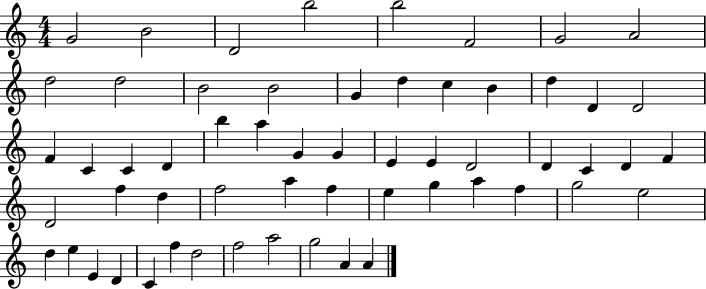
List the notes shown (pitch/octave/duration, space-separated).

G4/h B4/h D4/h B5/h B5/h F4/h G4/h A4/h D5/h D5/h B4/h B4/h G4/q D5/q C5/q B4/q D5/q D4/q D4/h F4/q C4/q C4/q D4/q B5/q A5/q G4/q G4/q E4/q E4/q D4/h D4/q C4/q D4/q F4/q D4/h F5/q D5/q F5/h A5/q F5/q E5/q G5/q A5/q F5/q G5/h E5/h D5/q E5/q E4/q D4/q C4/q F5/q D5/h F5/h A5/h G5/h A4/q A4/q